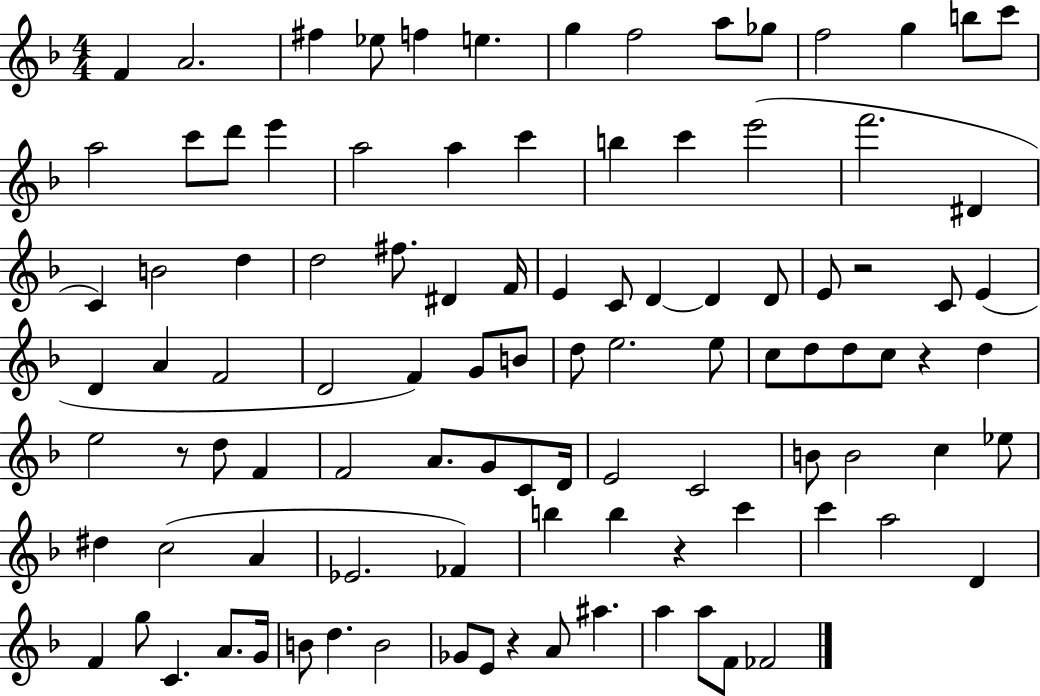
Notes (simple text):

F4/q A4/h. F#5/q Eb5/e F5/q E5/q. G5/q F5/h A5/e Gb5/e F5/h G5/q B5/e C6/e A5/h C6/e D6/e E6/q A5/h A5/q C6/q B5/q C6/q E6/h F6/h. D#4/q C4/q B4/h D5/q D5/h F#5/e. D#4/q F4/s E4/q C4/e D4/q D4/q D4/e E4/e R/h C4/e E4/q D4/q A4/q F4/h D4/h F4/q G4/e B4/e D5/e E5/h. E5/e C5/e D5/e D5/e C5/e R/q D5/q E5/h R/e D5/e F4/q F4/h A4/e. G4/e C4/e D4/s E4/h C4/h B4/e B4/h C5/q Eb5/e D#5/q C5/h A4/q Eb4/h. Fb4/q B5/q B5/q R/q C6/q C6/q A5/h D4/q F4/q G5/e C4/q. A4/e. G4/s B4/e D5/q. B4/h Gb4/e E4/e R/q A4/e A#5/q. A5/q A5/e F4/e Fb4/h